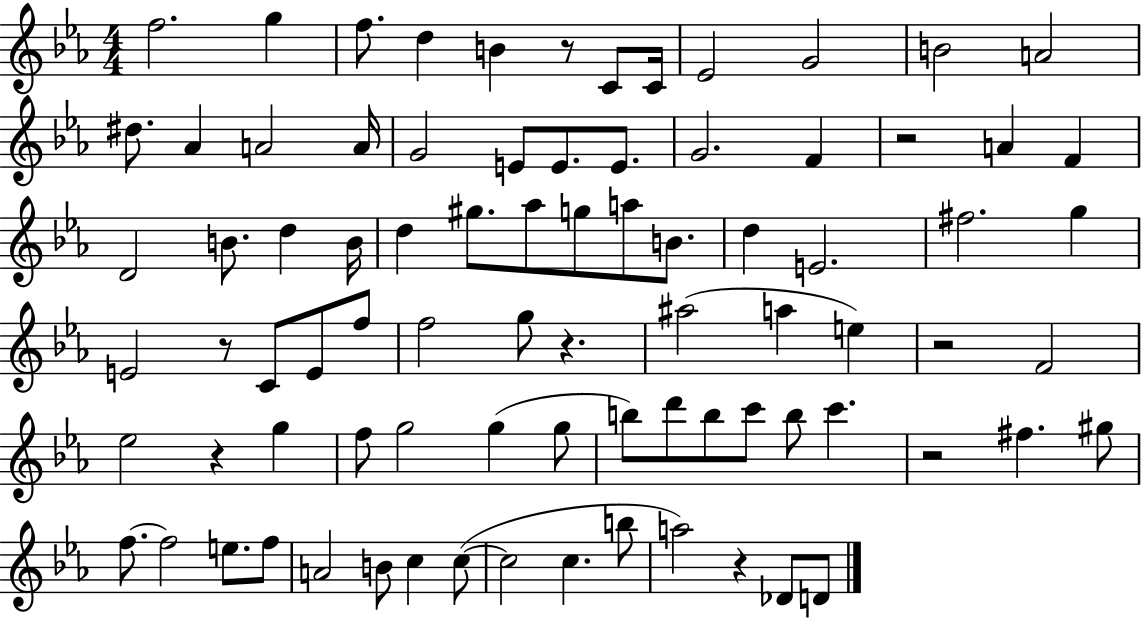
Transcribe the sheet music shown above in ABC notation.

X:1
T:
M:4/4
L:1/8
K:Eb
f6 g2 | f3/2 d2 =B2 z C C/2 | E4 G4 | =B4 =A4 |
^d3/2 A2 =A4 =A/2 | G4 =E =E3/2 =E3/2 | G6 F2 | z4 =A2 F2 |
D4 =B3/2 d2 =B/2 | d2 ^g3/2 a =g =a =B3/2 | d2 =E6 | ^f6 g2 |
=E4 z C =E f | f4 g z3 | (^a4 =a2 =e2) | z4 F4 |
e4 z2 g2 | f g4 (g2 g | =b) d' =b c' =b c'3 | z4 ^f3 ^g |
f3/2- f4 =e3/2 f | =A4 =B c2 (c- | c4 c3 =b | =a4) z2 _D =D |]